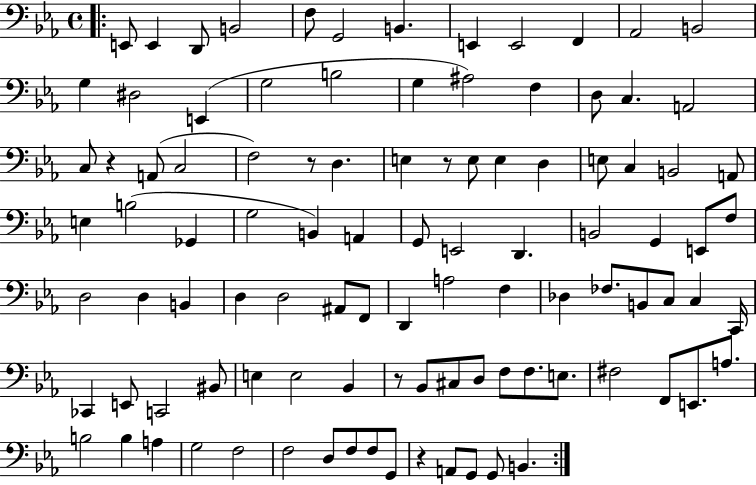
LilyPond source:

{
  \clef bass
  \time 4/4
  \defaultTimeSignature
  \key ees \major
  \repeat volta 2 { \bar ".|:" e,8 e,4 d,8 b,2 | f8 g,2 b,4. | e,4 e,2 f,4 | aes,2 b,2 | \break g4 dis2 e,4( | g2 b2 | g4 ais2) f4 | d8 c4. a,2 | \break c8 r4 a,8( c2 | f2) r8 d4. | e4 r8 e8 e4 d4 | e8 c4 b,2 a,8 | \break e4 b2( ges,4 | g2 b,4) a,4 | g,8 e,2 d,4. | b,2 g,4 e,8 f8 | \break d2 d4 b,4 | d4 d2 ais,8 f,8 | d,4 a2 f4 | des4 fes8. b,8 c8 c4 c,16 | \break ces,4 e,8 c,2 bis,8 | e4 e2 bes,4 | r8 bes,8 cis8 d8 f8 f8. e8. | fis2 f,8 e,8. a8. | \break b2 b4 a4 | g2 f2 | f2 d8 f8 f8 g,8 | r4 a,8 g,8 g,8 b,4. | \break }
}